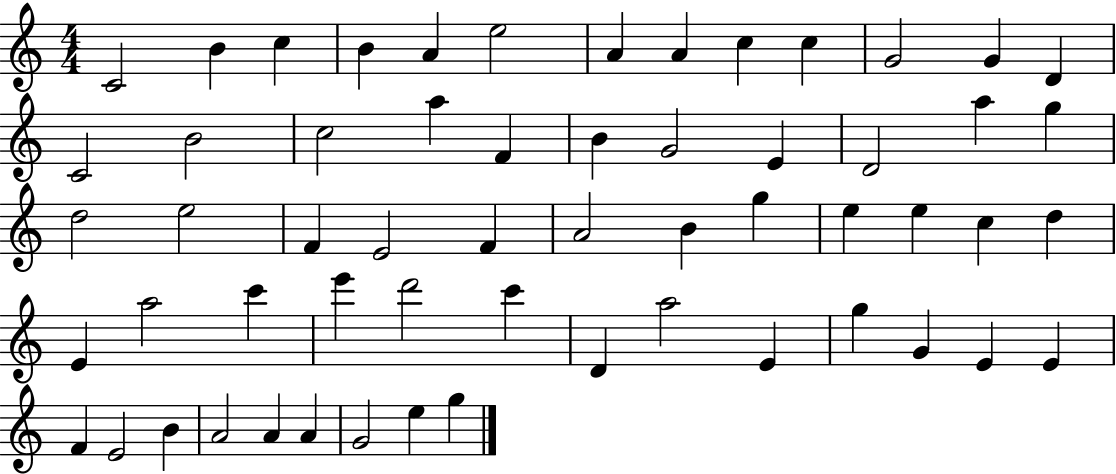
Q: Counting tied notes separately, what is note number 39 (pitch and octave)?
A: C6